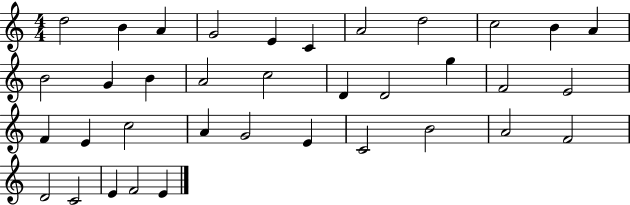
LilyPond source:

{
  \clef treble
  \numericTimeSignature
  \time 4/4
  \key c \major
  d''2 b'4 a'4 | g'2 e'4 c'4 | a'2 d''2 | c''2 b'4 a'4 | \break b'2 g'4 b'4 | a'2 c''2 | d'4 d'2 g''4 | f'2 e'2 | \break f'4 e'4 c''2 | a'4 g'2 e'4 | c'2 b'2 | a'2 f'2 | \break d'2 c'2 | e'4 f'2 e'4 | \bar "|."
}